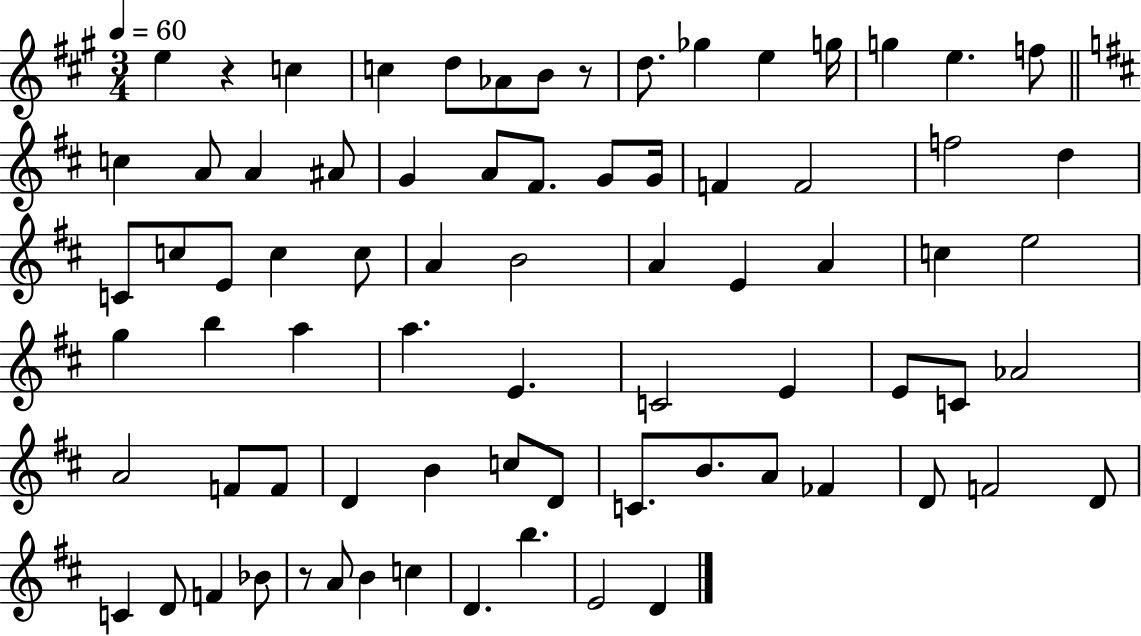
E5/q R/q C5/q C5/q D5/e Ab4/e B4/e R/e D5/e. Gb5/q E5/q G5/s G5/q E5/q. F5/e C5/q A4/e A4/q A#4/e G4/q A4/e F#4/e. G4/e G4/s F4/q F4/h F5/h D5/q C4/e C5/e E4/e C5/q C5/e A4/q B4/h A4/q E4/q A4/q C5/q E5/h G5/q B5/q A5/q A5/q. E4/q. C4/h E4/q E4/e C4/e Ab4/h A4/h F4/e F4/e D4/q B4/q C5/e D4/e C4/e. B4/e. A4/e Fb4/q D4/e F4/h D4/e C4/q D4/e F4/q Bb4/e R/e A4/e B4/q C5/q D4/q. B5/q. E4/h D4/q